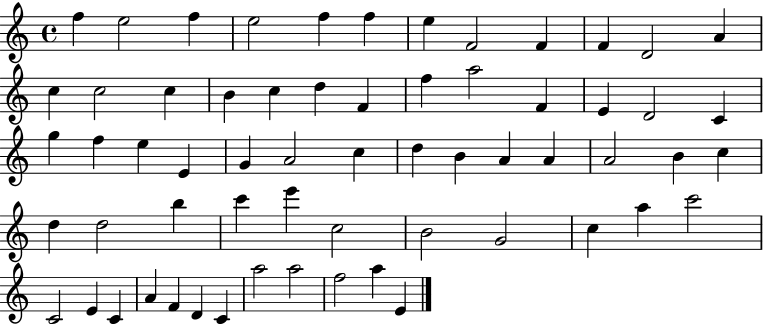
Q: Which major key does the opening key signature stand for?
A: C major